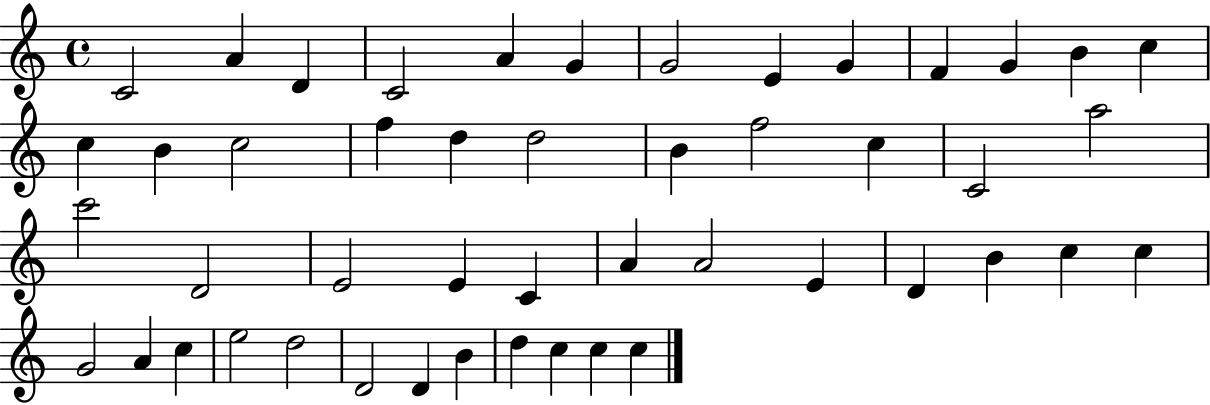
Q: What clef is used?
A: treble